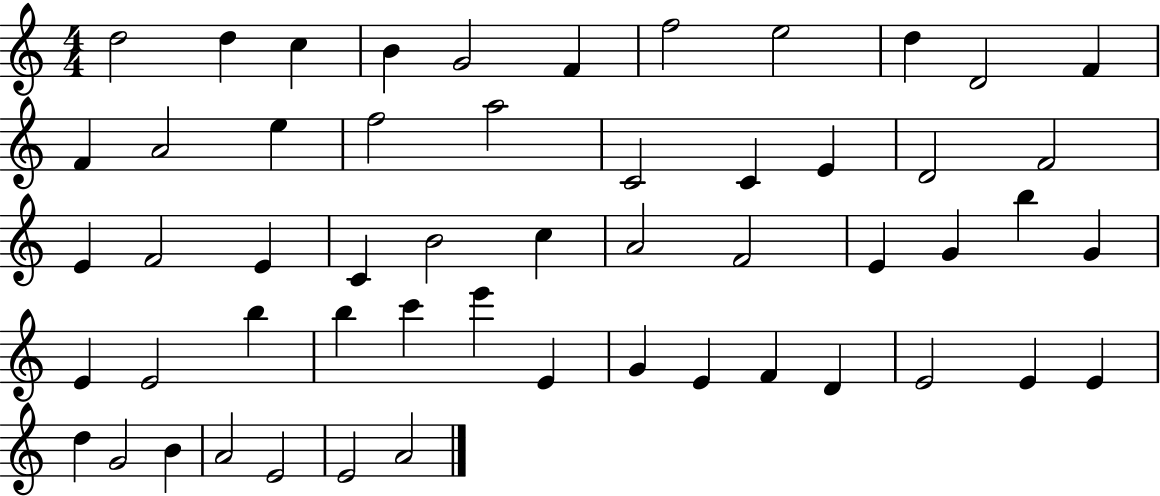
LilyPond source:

{
  \clef treble
  \numericTimeSignature
  \time 4/4
  \key c \major
  d''2 d''4 c''4 | b'4 g'2 f'4 | f''2 e''2 | d''4 d'2 f'4 | \break f'4 a'2 e''4 | f''2 a''2 | c'2 c'4 e'4 | d'2 f'2 | \break e'4 f'2 e'4 | c'4 b'2 c''4 | a'2 f'2 | e'4 g'4 b''4 g'4 | \break e'4 e'2 b''4 | b''4 c'''4 e'''4 e'4 | g'4 e'4 f'4 d'4 | e'2 e'4 e'4 | \break d''4 g'2 b'4 | a'2 e'2 | e'2 a'2 | \bar "|."
}